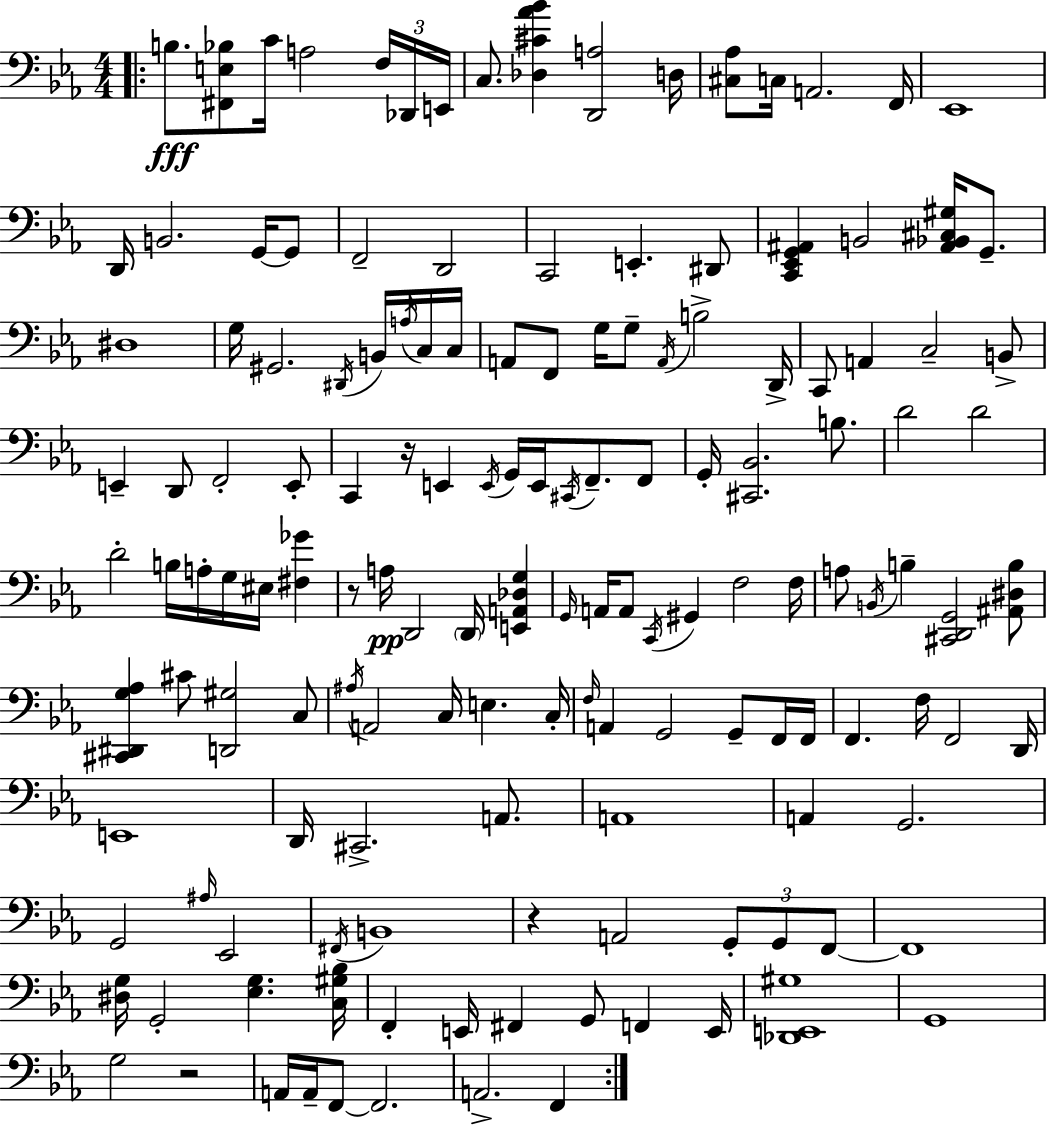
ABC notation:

X:1
T:
M:4/4
L:1/8
K:Cm clef=bass
|: !fff!=B,3/2 [^F,,=E,_B,] C/2 =A,4 (3=F,/2 _D,,/2 =E,,/2 | C,3/2 [_D,^CAB]2 [=D,,=A,]4 =D,/2 | [^C,A,] =C,/2 =A,,6 F,,/2 | E,,8 |
D,,/2 =B,,6 G,,/2- G,, | !tenuto!F,,4 D,,4 | C,,4 .=E,,3 ^D,, | [C,,E,,G,,^A,,]2 =B,,4 [^A,,_B,,^C,^G,]/2 !tenuto!=G,,3/2 |
^D,8 | G,/2 ^G,,6 {/^D,,/2} =B,,/2 {/=A,/2} C,/2 C,/2 | =A,, F,, G,/2 !tenuto!G, {/=A,,/2} !accent!=B,4 !accent!D,,/2 | C,, =A,,2 !tenuto!C,4 !accent!=B,, |
!tenuto!=E,,2 D,, .F,,4 .=E,, | C,,2 z/2 =E,,2 {/=E,,/2} G,,/2 =E,,/2 {/^C,,/2} !tenuto!F,,3/2 F,, | .G,,/2 [^C,,B,,]6 =B,3/2 | D4 D4 |
.D4 =B,/2 .=A,/2 G,/2 ^E,/2 [^F,_G]2 | z !pp!=A,/2 D,,4 D,,/2 [=E,,=A,,_D,G,]2 | {G,,/2} =A,,/2 =A,, {/C,,/2} ^G,,2 F,4 F,/2 | =A, {/=B,,/2} !tenuto!=B,2 [^C,,D,,G,,]4 [^A,,^D,=B,] |
[^C,,^D,,G,A,]2 ^C [=D,,^G,]4 =C, | {/^A,/2} =A,,4 C,/2 =E,3 .C,/2 | {F,/2} =A,,2 G,,4 !tenuto!G,, F,,/2 F,,/2 | F,,3 F,/2 F,,4 D,,/2 |
=E,,8 | D,,/2 !accent!^C,,6 =A,,3/2 | =A,,8 | =A,,2 G,,6 |
G,,4 {^A,/2} E,,4 | {/^F,,/2} =B,,8 | z2 =A,,4 (3.G,, G,, F,,- | F,,8 |
[^D,G,]/2 .G,,4 [E,G,]3 [C,^G,B,]/2 | .F,,2 =E,,/2 ^F,,2 G,, =F,,2 =E,,/2 | [_D,,=E,,^G,]8 | G,,8 |
G,4 z4 | =A,,/2 !tenuto!=A,,/2 F,,- F,,6 | !accent!=A,,6 F,,2 :|